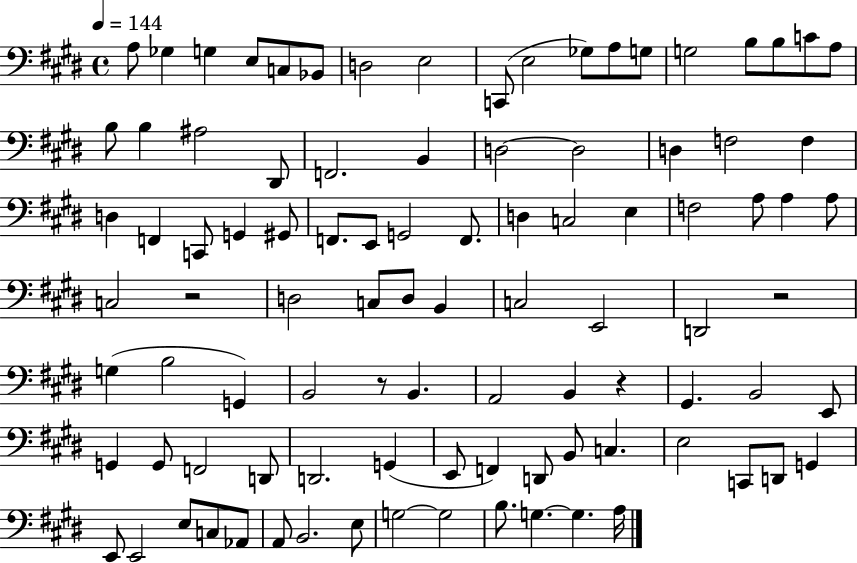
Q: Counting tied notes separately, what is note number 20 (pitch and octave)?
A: B3